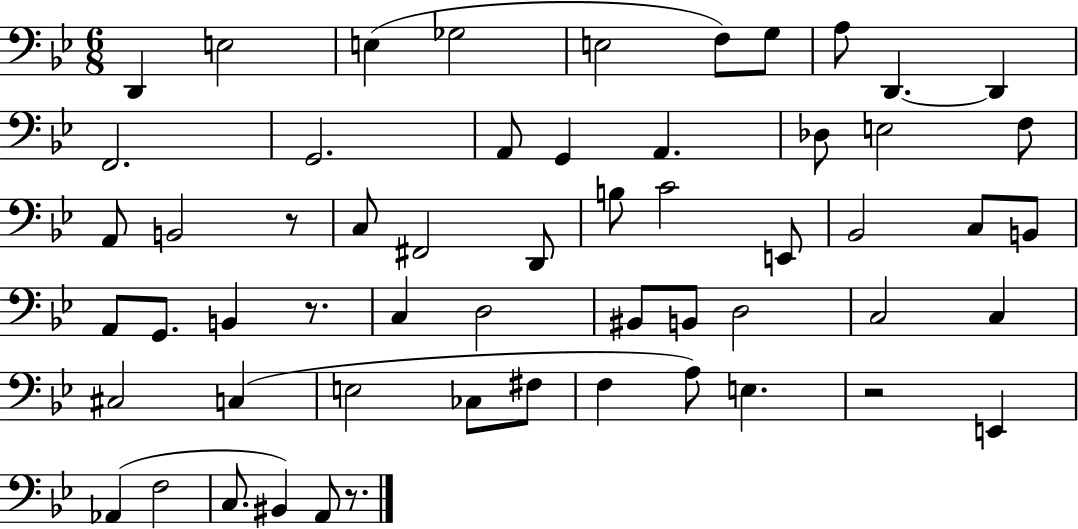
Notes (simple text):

D2/q E3/h E3/q Gb3/h E3/h F3/e G3/e A3/e D2/q. D2/q F2/h. G2/h. A2/e G2/q A2/q. Db3/e E3/h F3/e A2/e B2/h R/e C3/e F#2/h D2/e B3/e C4/h E2/e Bb2/h C3/e B2/e A2/e G2/e. B2/q R/e. C3/q D3/h B#2/e B2/e D3/h C3/h C3/q C#3/h C3/q E3/h Cb3/e F#3/e F3/q A3/e E3/q. R/h E2/q Ab2/q F3/h C3/e. B#2/q A2/e R/e.